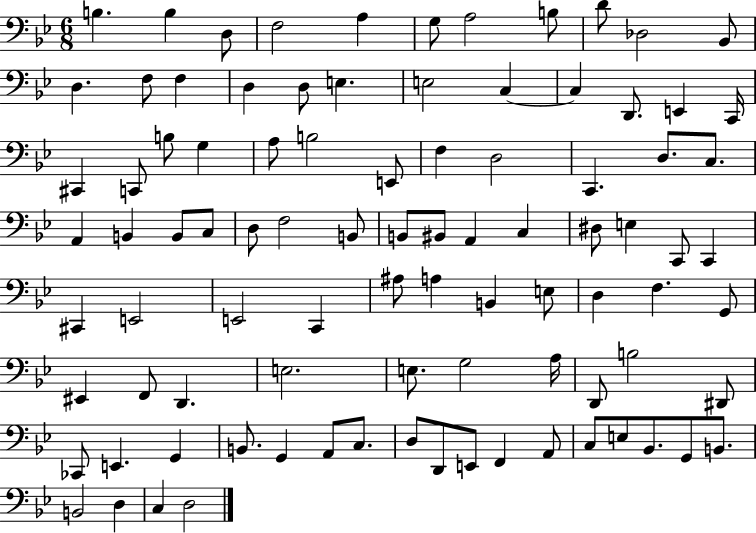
{
  \clef bass
  \numericTimeSignature
  \time 6/8
  \key bes \major
  b4. b4 d8 | f2 a4 | g8 a2 b8 | d'8 des2 bes,8 | \break d4. f8 f4 | d4 d8 e4. | e2 c4~ | c4 d,8. e,4 c,16 | \break cis,4 c,8 b8 g4 | a8 b2 e,8 | f4 d2 | c,4. d8. c8. | \break a,4 b,4 b,8 c8 | d8 f2 b,8 | b,8 bis,8 a,4 c4 | dis8 e4 c,8 c,4 | \break cis,4 e,2 | e,2 c,4 | ais8 a4 b,4 e8 | d4 f4. g,8 | \break eis,4 f,8 d,4. | e2. | e8. g2 a16 | d,8 b2 dis,8 | \break ces,8 e,4. g,4 | b,8. g,4 a,8 c8. | d8 d,8 e,8 f,4 a,8 | c8 e8 bes,8. g,8 b,8. | \break b,2 d4 | c4 d2 | \bar "|."
}